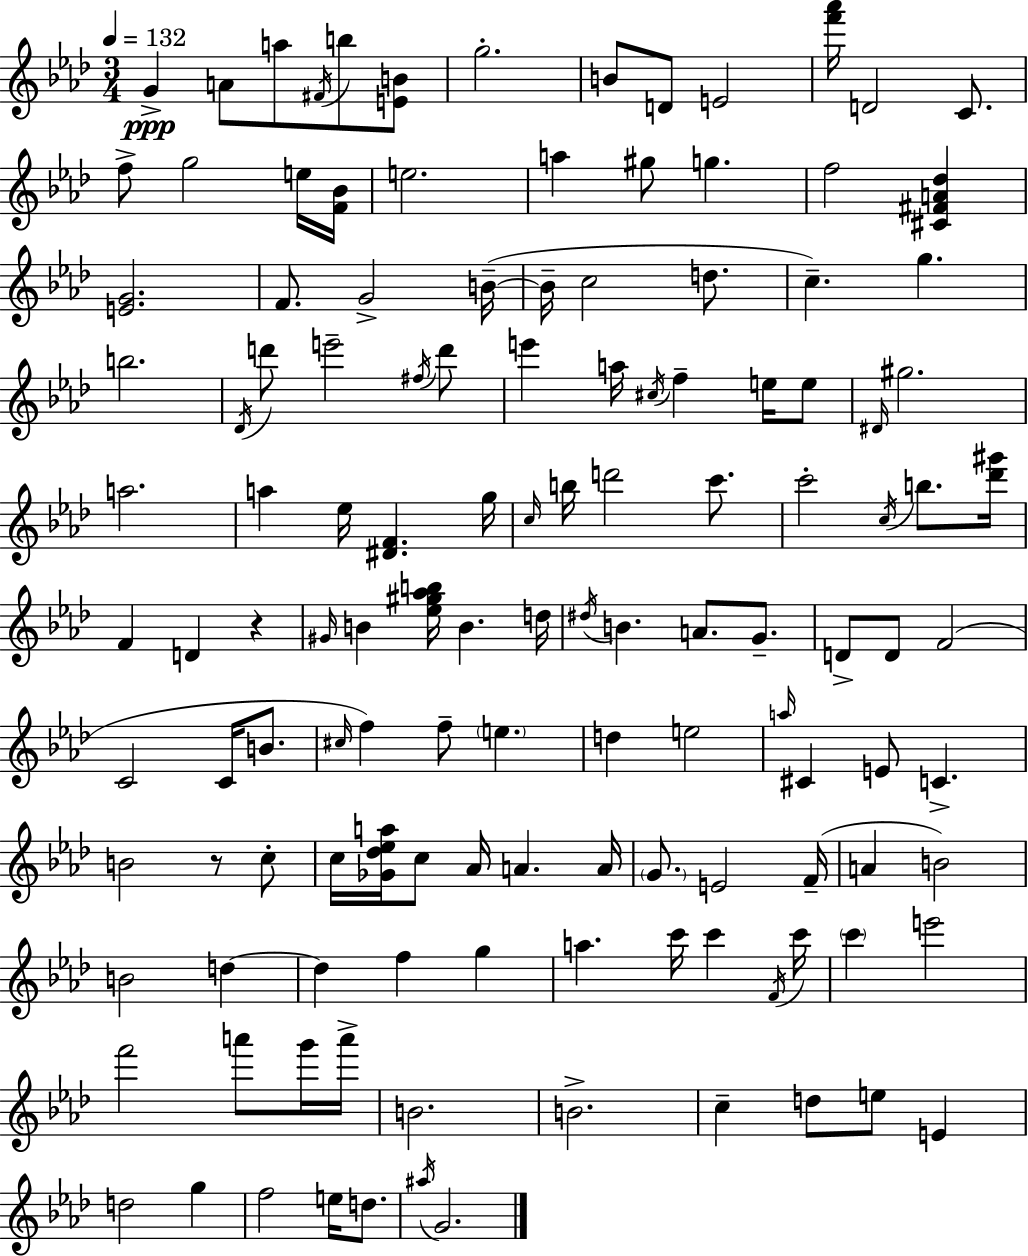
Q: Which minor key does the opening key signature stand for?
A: F minor